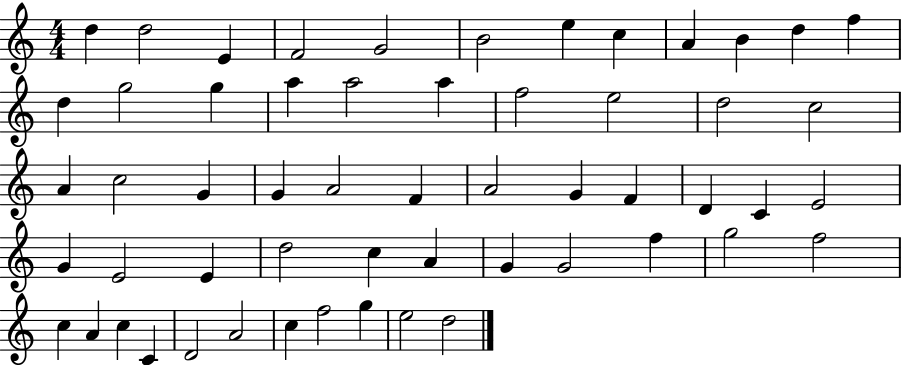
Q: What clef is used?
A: treble